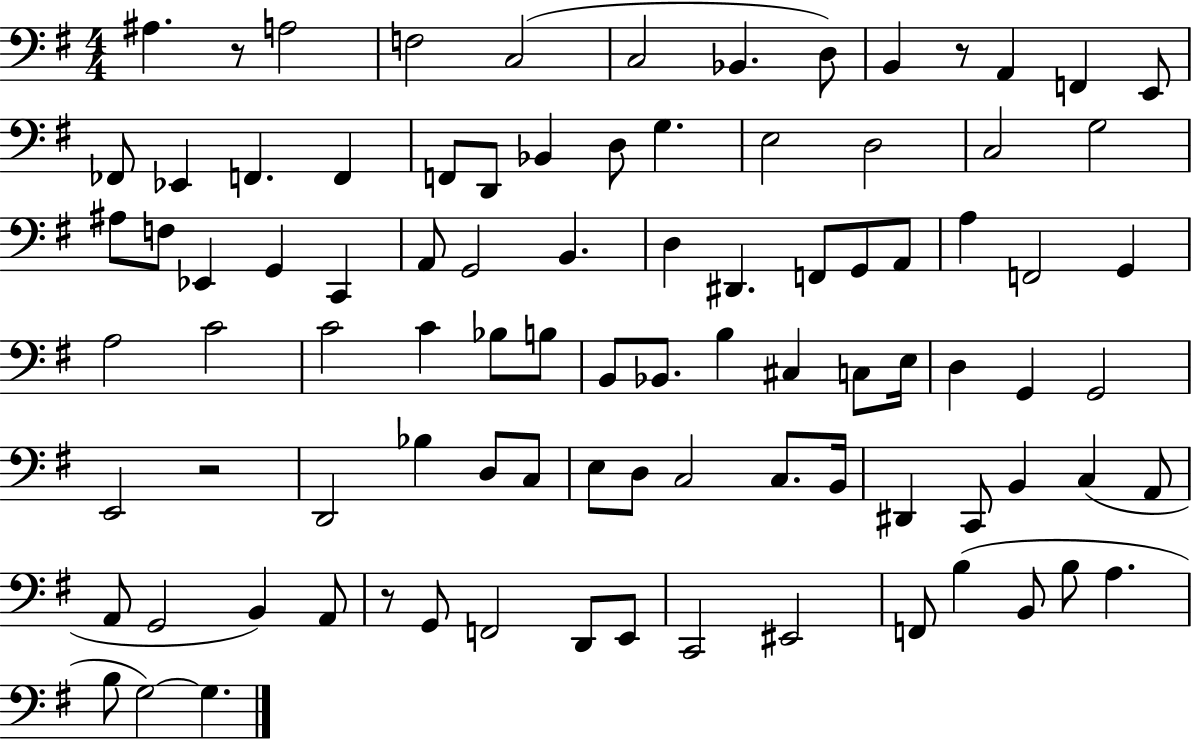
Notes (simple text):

A#3/q. R/e A3/h F3/h C3/h C3/h Bb2/q. D3/e B2/q R/e A2/q F2/q E2/e Fb2/e Eb2/q F2/q. F2/q F2/e D2/e Bb2/q D3/e G3/q. E3/h D3/h C3/h G3/h A#3/e F3/e Eb2/q G2/q C2/q A2/e G2/h B2/q. D3/q D#2/q. F2/e G2/e A2/e A3/q F2/h G2/q A3/h C4/h C4/h C4/q Bb3/e B3/e B2/e Bb2/e. B3/q C#3/q C3/e E3/s D3/q G2/q G2/h E2/h R/h D2/h Bb3/q D3/e C3/e E3/e D3/e C3/h C3/e. B2/s D#2/q C2/e B2/q C3/q A2/e A2/e G2/h B2/q A2/e R/e G2/e F2/h D2/e E2/e C2/h E#2/h F2/e B3/q B2/e B3/e A3/q. B3/e G3/h G3/q.